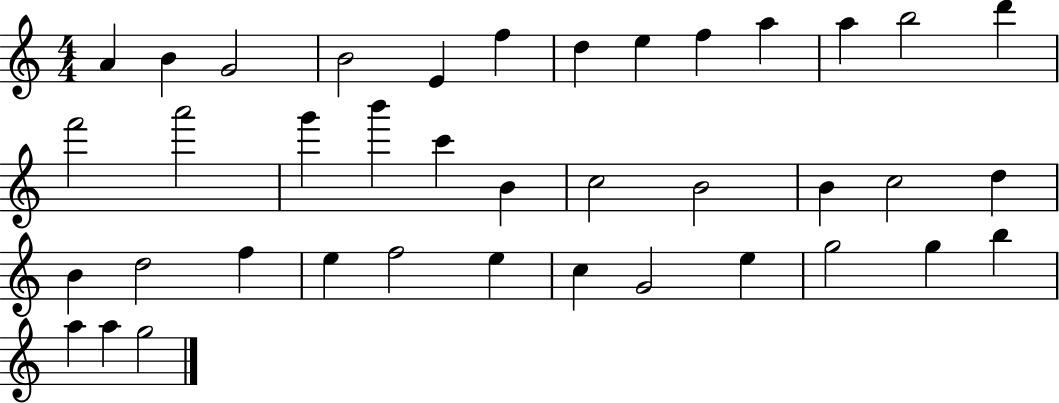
{
  \clef treble
  \numericTimeSignature
  \time 4/4
  \key c \major
  a'4 b'4 g'2 | b'2 e'4 f''4 | d''4 e''4 f''4 a''4 | a''4 b''2 d'''4 | \break f'''2 a'''2 | g'''4 b'''4 c'''4 b'4 | c''2 b'2 | b'4 c''2 d''4 | \break b'4 d''2 f''4 | e''4 f''2 e''4 | c''4 g'2 e''4 | g''2 g''4 b''4 | \break a''4 a''4 g''2 | \bar "|."
}